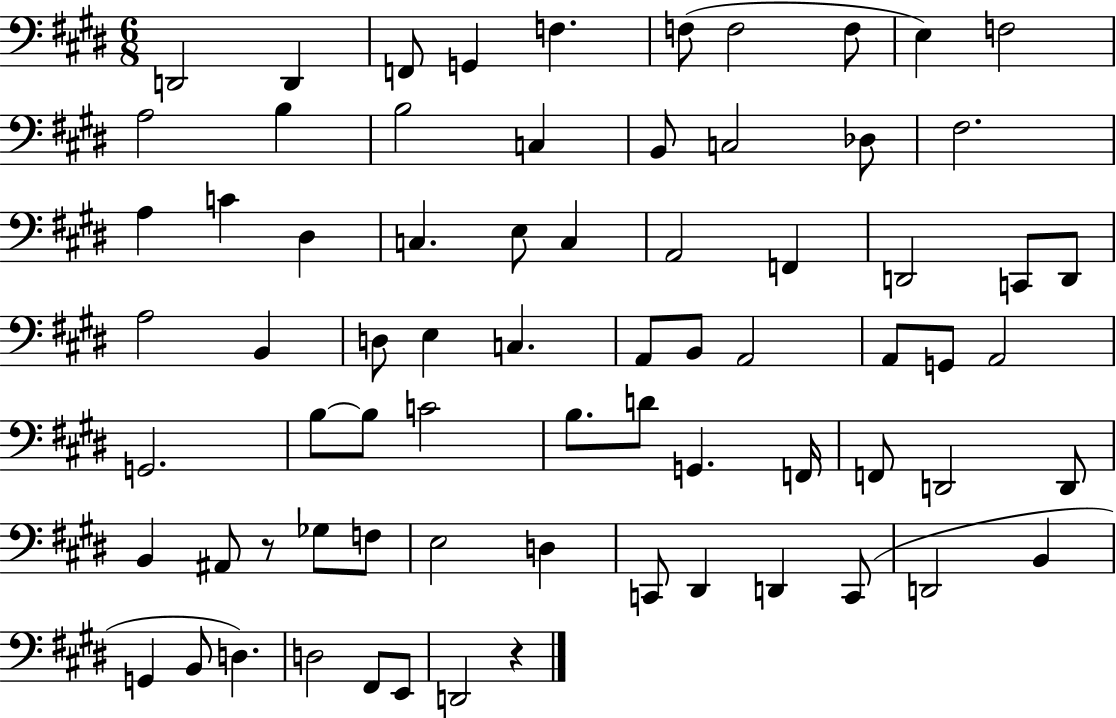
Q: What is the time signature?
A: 6/8